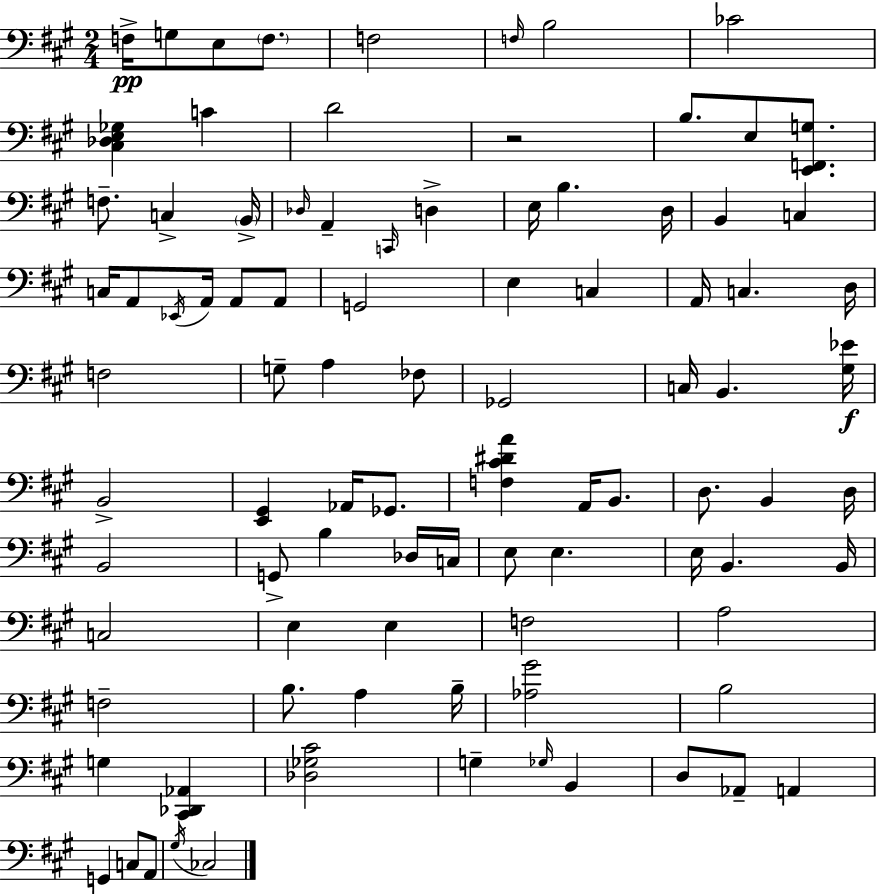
F3/s G3/e E3/e F3/e. F3/h {F3/s} B3/h Cb4/h [C#3,Db3,E3,Gb3]/q C4/q D4/h R/h B3/e. E3/e [E2,F2,G3]/e. F3/e. C3/q B2/s {Db3/s} A2/q {C2/s} D3/q E3/s B3/q. D3/s B2/q C3/q C3/s A2/e {Eb2/s} A2/s A2/e A2/e G2/h E3/q C3/q A2/s C3/q. D3/s F3/h G3/e A3/q Fb3/e Gb2/h C3/s B2/q. [G#3,Eb4]/s B2/h [E2,G#2]/q Ab2/s Gb2/e. [F3,C#4,D#4,A4]/q A2/s B2/e. D3/e. B2/q D3/s B2/h G2/e B3/q Db3/s C3/s E3/e E3/q. E3/s B2/q. B2/s C3/h E3/q E3/q F3/h A3/h F3/h B3/e. A3/q B3/s [Ab3,G#4]/h B3/h G3/q [C#2,Db2,Ab2]/q [Db3,Gb3,C#4]/h G3/q {Gb3/s} B2/q D3/e Ab2/e A2/q G2/q C3/e A2/e {G#3/s} Cb3/h